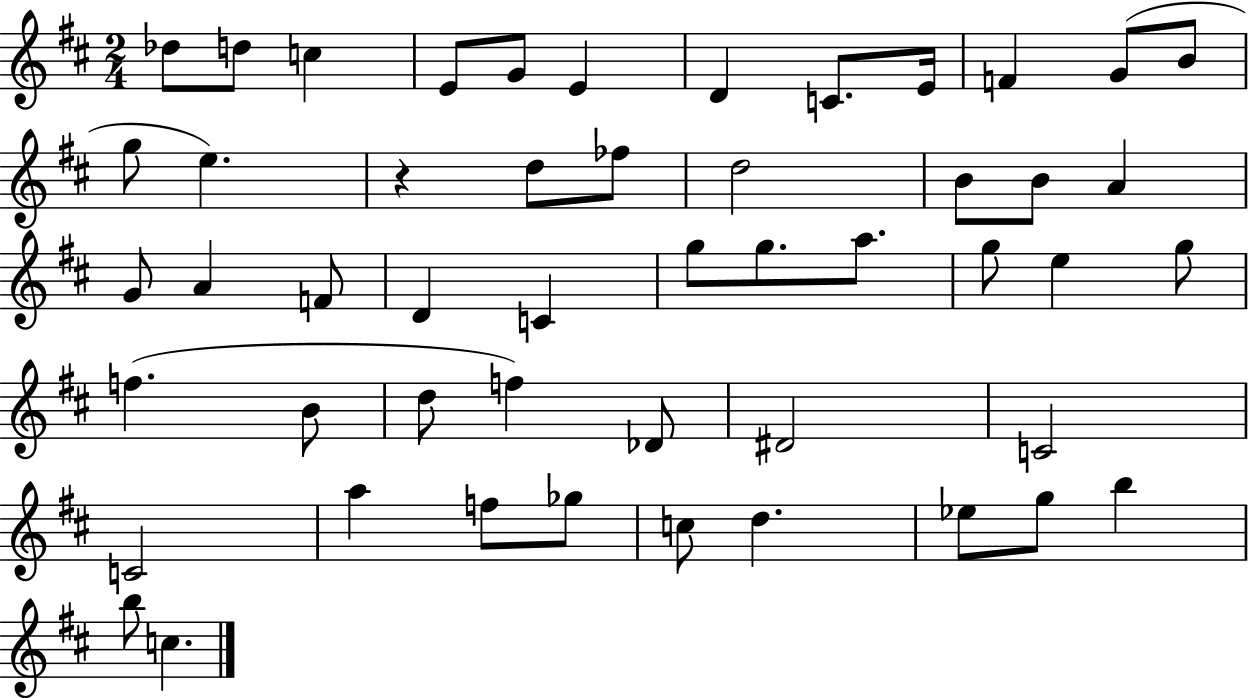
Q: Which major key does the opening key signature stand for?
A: D major